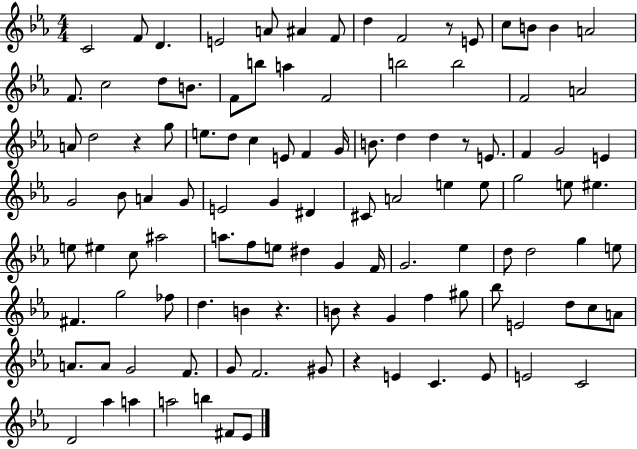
X:1
T:
M:4/4
L:1/8
K:Eb
C4 F D3 | =E4 =A ^A2 F | d2 F4 z =E | c =B =B2 =A4 |
F3/2 c4 d =B3/2 | F =b =a2 F4 | =b4 =b4 | F4 =A4 |
=A d4 z2 g | =e3/2 d c2 =E F2 G/2 | =B3/2 d2 d2 z =E3/2 | F2 G4 =E2 |
G4 B =A2 G | =E4 G2 ^D2 | ^C =A4 =e2 =e | g4 =e ^e3 |
=e ^e2 c ^a4 | =a3/2 f =e ^d2 G2 F/2 | G6 e2 | d d4 g2 =e |
^F3 g4 _f | d3 =B2 z3 | =B z2 G2 f2 ^g | b =E4 d c =A |
=A3/2 =A G4 F3/2 | G F6 ^G | z2 =E2 C3 =E | =E4 C4 |
D4 a2 =a2 | =a4 =b2 ^F E |]